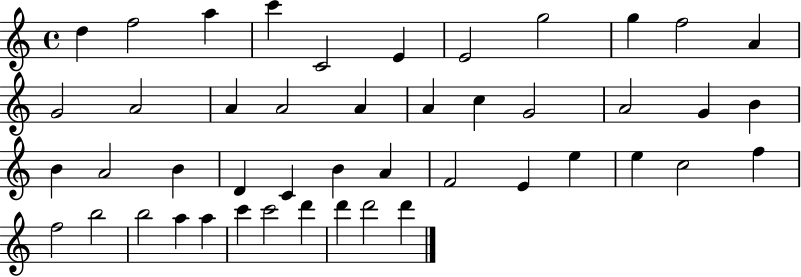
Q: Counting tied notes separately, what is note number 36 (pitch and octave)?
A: F5